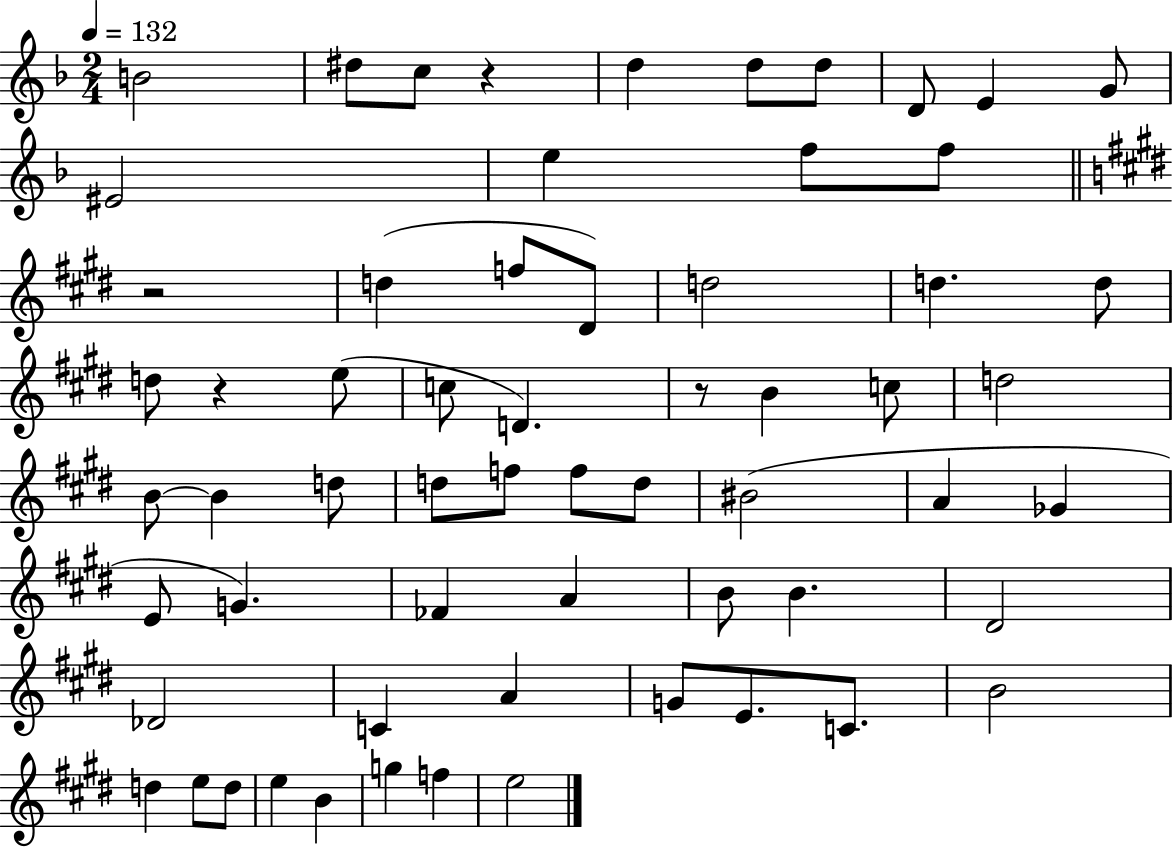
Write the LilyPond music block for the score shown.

{
  \clef treble
  \numericTimeSignature
  \time 2/4
  \key f \major
  \tempo 4 = 132
  b'2 | dis''8 c''8 r4 | d''4 d''8 d''8 | d'8 e'4 g'8 | \break eis'2 | e''4 f''8 f''8 | \bar "||" \break \key e \major r2 | d''4( f''8 dis'8) | d''2 | d''4. d''8 | \break d''8 r4 e''8( | c''8 d'4.) | r8 b'4 c''8 | d''2 | \break b'8~ b'4 d''8 | d''8 f''8 f''8 d''8 | bis'2( | a'4 ges'4 | \break e'8 g'4.) | fes'4 a'4 | b'8 b'4. | dis'2 | \break des'2 | c'4 a'4 | g'8 e'8. c'8. | b'2 | \break d''4 e''8 d''8 | e''4 b'4 | g''4 f''4 | e''2 | \break \bar "|."
}